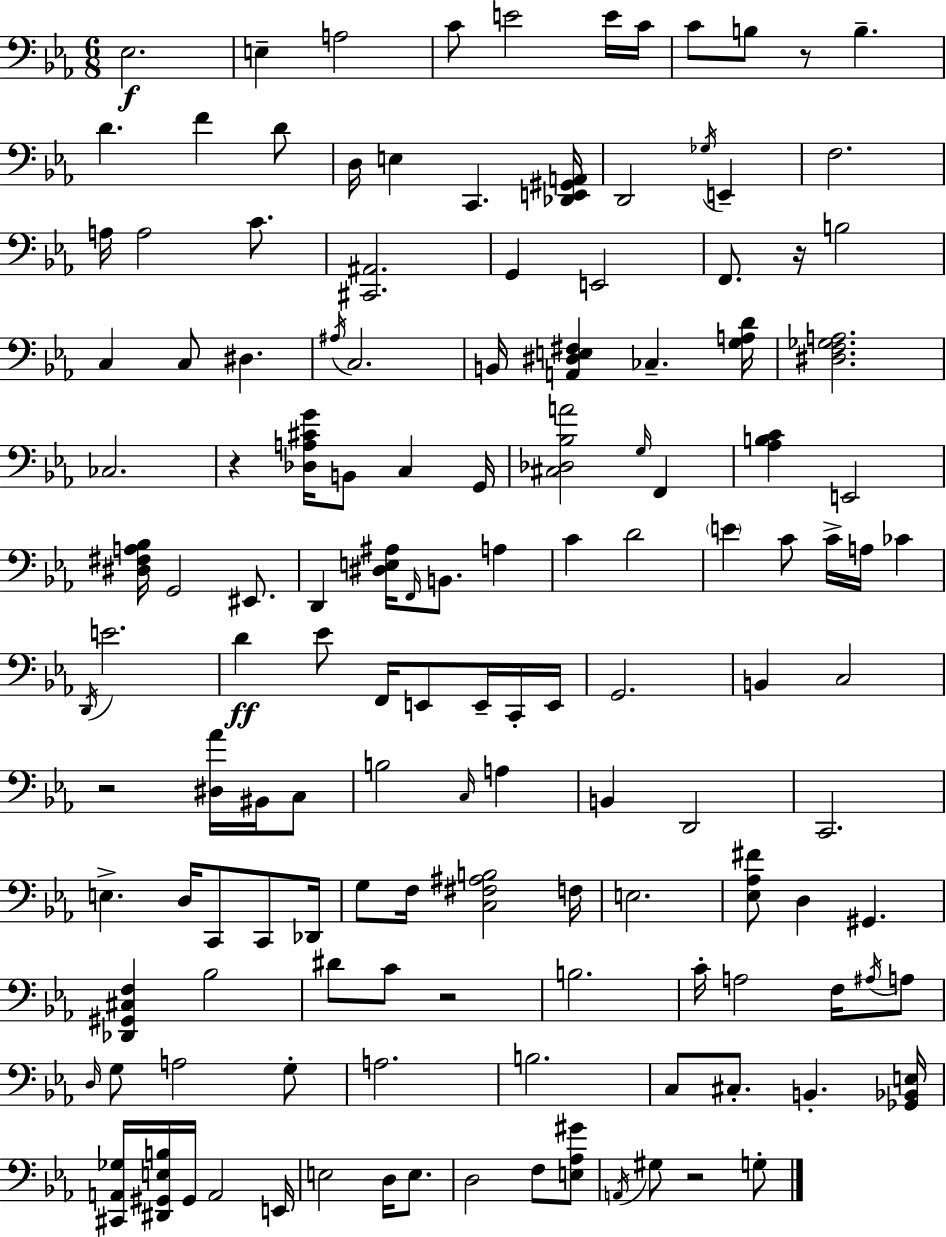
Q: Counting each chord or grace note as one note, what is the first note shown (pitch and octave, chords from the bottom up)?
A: Eb3